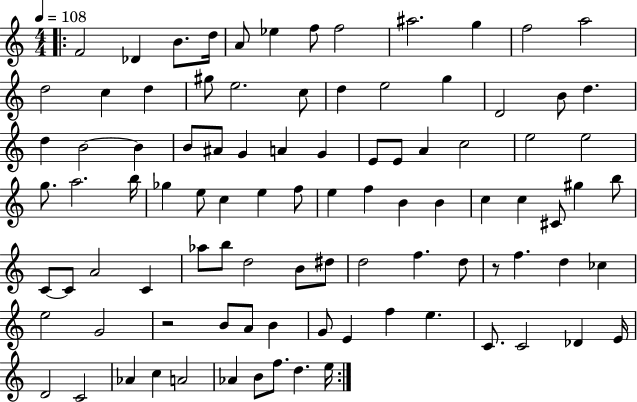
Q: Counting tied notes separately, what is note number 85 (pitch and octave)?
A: C4